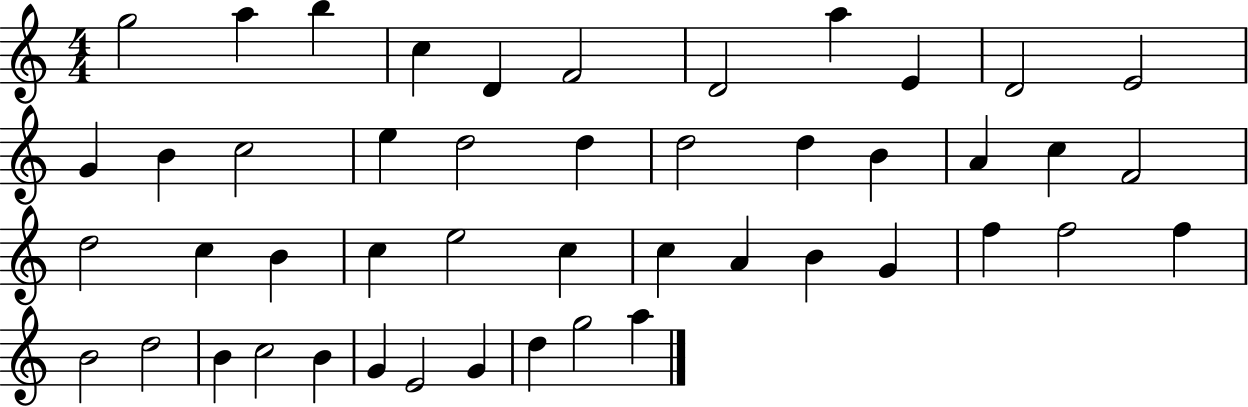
X:1
T:
M:4/4
L:1/8
K:C
g4 a2 b2 | c2 D2 F4 | D4 a2 E2 | D4 E4 |
G2 B2 c4 | e2 d4 d2 | d4 d2 B2 | A2 c2 F4 |
d4 c2 B2 | c2 e4 c2 | c2 A2 B2 G2 | f2 f4 f2 |
B4 d4 | B2 c4 B2 | G2 E4 G2 | d2 g4 a2 |]